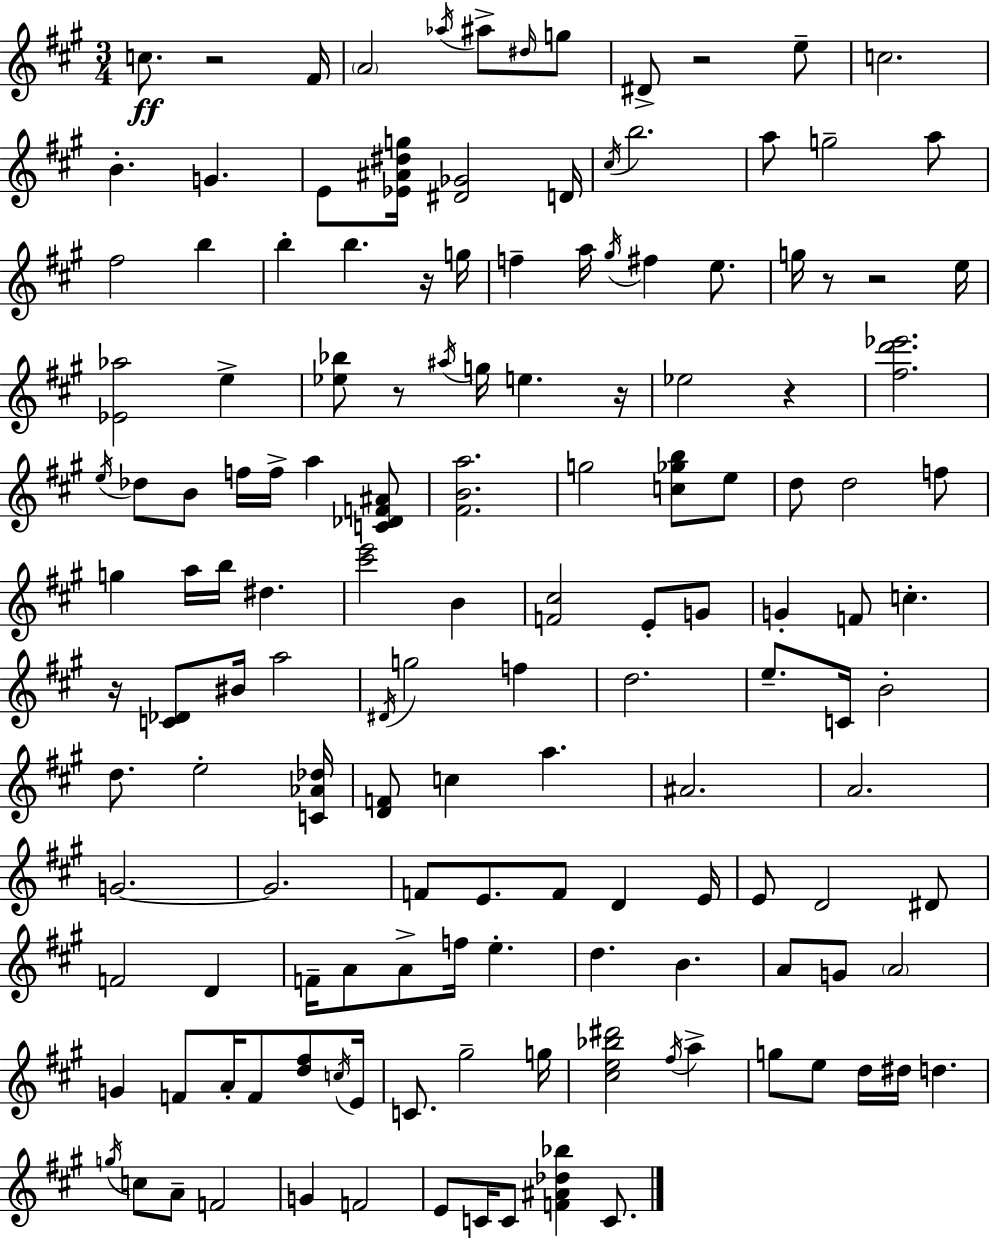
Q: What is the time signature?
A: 3/4